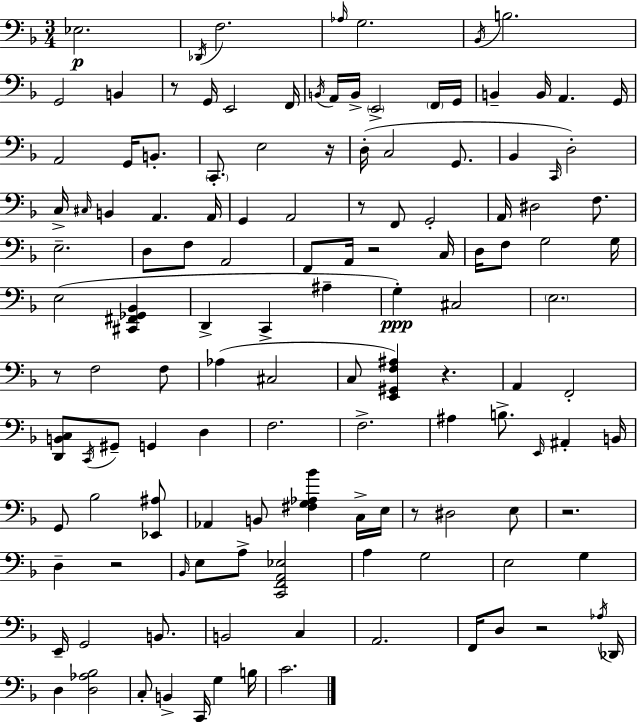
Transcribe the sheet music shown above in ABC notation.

X:1
T:
M:3/4
L:1/8
K:Dm clef=bass
!p!_E,6 | {/_D,,/2} F,6 | {_A,/2} G,6 | {/B,,/2} =B,6 |
G,,4 =B,,2 | z G,,/2 E,,4 F,,/2 | {/=B,,/2} A,,/2 !accent!=B,,/2 !accent!E,,4 F,,/2 G,,/2 | !tenuto!=B,,2 =B,,/2 A,,3 G,,/2 |
A,,4 G,,/2 .=B,,3/2 | .C,,3/2 E,4 z/2 | (.D,/2 C,4 G,,3/2 | B,,2 {C,,/2} .D,4) |
!accent!C,/2 {^C,/2} =B,,2 A,,3 A,,/2 | G,,2 A,,4 | z F,, .G,,4 | A,,/2 ^D,4 F,3/2 |
!tenuto!E,6 | D, F, A,,4 | F,, A,,/2 z4 C,/2 | D,/2 F, G,4 G,/2 |
(E,4 [^C,,^F,,_G,,B,,]2 | !accent!D,,2 !accent!C,,2 !tenuto!^A,2 | !ppp!.G,2) ^C,4 | E,6 |
z F,4 F, | (_A,2 ^C,4 | C, [E,,^G,,F,^A,]2) z3 | A,,2 .F,,4 |
[D,,=B,,C,] {/C,,/2} !tenuto!^G,, =G,,2 D,2 | F,6 | !accent!F,6 | ^A,2 !accent!=B,3/2 {E,,/2} .^A,,2 =B,,/2 |
G,, B,4 [_E,,^A,] | _A,,2 =B,, [^F,G,_A,_B]2 !accent!C,/2 E,/2 | z ^D,4 E, | z6 |
!tenuto!D,2 z4 | {B,,/2} E, !accent!A, [C,,F,,A,,_E,]4 | A,2 G,4 | E,4 G,2 |
!tenuto!E,,/2 G,,4 =B,,3/2 | =B,,4 C,2 | A,,6 | F,,/2 D, z4 {/_A,/2} _D,,/2 |
D,2 [D,_A,B,]4 | .C, !accent!=B,,2 C,,/2 G,2 =B,/2 | C6 |]